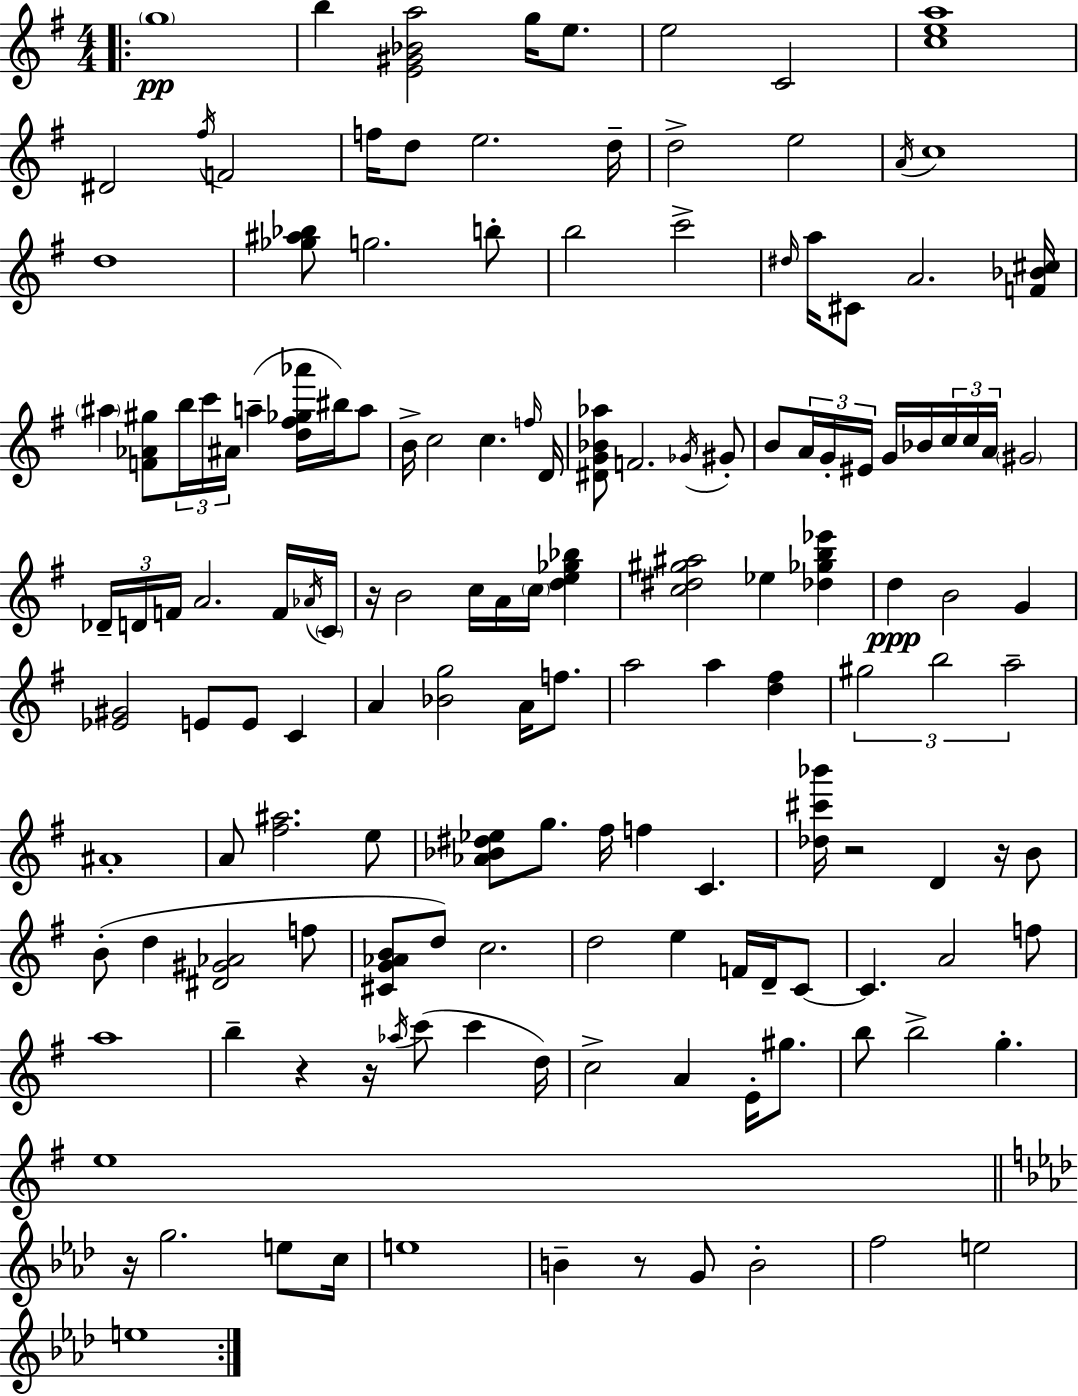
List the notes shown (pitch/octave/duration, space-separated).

G5/w B5/q [E4,G#4,Bb4,A5]/h G5/s E5/e. E5/h C4/h [C5,E5,A5]/w D#4/h {F#5/s} F4/h F5/s D5/e E5/h. D5/s D5/h E5/h {A4/s} C5/w D5/w [Gb5,A#5,Bb5]/e G5/h. B5/e B5/h C6/h {D#5/s} A5/s C#4/e A4/h. [F4,Bb4,C#5]/s A#5/q [F4,Ab4,G#5]/e 3(B5/s C6/s A#4/s) A5/q [D5,F#5,Gb5,Ab6]/s B#5/s A5/e B4/s C5/h C5/q. {F5/s} D4/s [D#4,G4,Bb4,Ab5]/e F4/h. {Gb4/s} G#4/e B4/e 3(A4/s G4/s E#4/s) G4/s Bb4/s 3(C5/s C5/s A4/s) G#4/h 3(Db4/s D4/s F4/s) A4/h. F4/s {Ab4/s} C4/s R/s B4/h C5/s A4/s C5/s [D5,E5,Gb5,Bb5]/q [C5,D#5,G#5,A#5]/h Eb5/q [Db5,Gb5,B5,Eb6]/q D5/q B4/h G4/q [Eb4,G#4]/h E4/e E4/e C4/q A4/q [Bb4,G5]/h A4/s F5/e. A5/h A5/q [D5,F#5]/q 3(G#5/h B5/h A5/h) A#4/w A4/e [F#5,A#5]/h. E5/e [Ab4,Bb4,D#5,Eb5]/e G5/e. F#5/s F5/q C4/q. [Db5,C#6,Bb6]/s R/h D4/q R/s B4/e B4/e D5/q [D#4,G#4,Ab4]/h F5/e [C#4,G4,Ab4,B4]/e D5/e C5/h. D5/h E5/q F4/s D4/s C4/e C4/q. A4/h F5/e A5/w B5/q R/q R/s {Ab5/s} C6/e C6/q D5/s C5/h A4/q E4/s G#5/e. B5/e B5/h G5/q. E5/w R/s G5/h. E5/e C5/s E5/w B4/q R/e G4/e B4/h F5/h E5/h E5/w